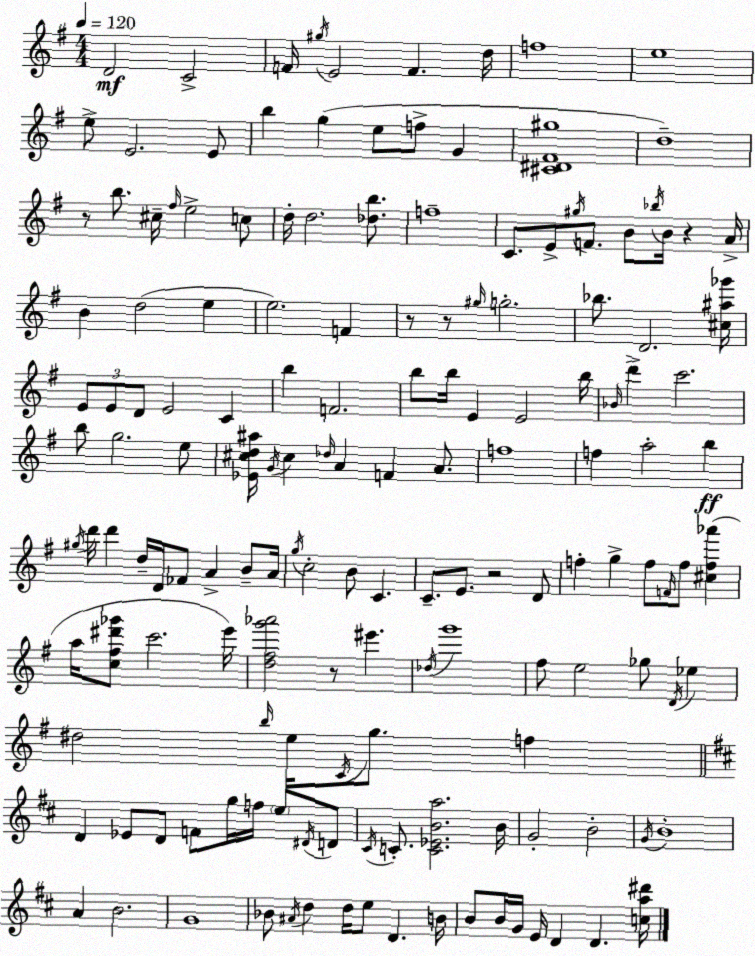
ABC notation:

X:1
T:
M:4/4
L:1/8
Q:1/4=120
K:G
!mf!D4 !accent!C4 | =F/2 {/^g/2} E4 =F3 d/2 | =f8 | e8 |
!accent!e E6 E | b2 (g2 e !accent!=f G2 | [^C^DF^g]8 | !tenuto!d8) |
z b3/2 !tenuto!^c/2 {f/2} !accent!e4 =c | .d/2 d6 [_db]3/2 | !tenuto!=f8 | C3/2 !accent!E {/^g/2} =F3/2 B {/_b/2} =B/2 z2 !accent!A/2 |
B2 (d4 e2 | e6) =F2 | z z {^g/2} .=g6 | _b3/2 D6 [^c^a_g']/2 |
(3E E D E4 C2 | b2 =F6 | b b/2 E2 E4 b/2 | {_B/2} !accent!d'2 c'6 |
b g6 e | [_E^cd^a]/2 {/G/2} ^c2 {_d/2} =A2 =F2 =A3/2 | =f8 | =f2 .a4 !ff!b2 |
{/^g/2} d'/2 d'2 !tenuto!d/2 D/2 _F !accent!A2 !tenuto!B A/2 | {/g/2} .c4 B C3 | !tenuto!C3/2 E3/2 z4 D | .=f2 !accent!g2 =f {=F/2} =f ([^c=f_a']2 |
a/2 [cf^d'_g'] c'6 e'/2) | [dfg'_a']4 z ^e'3 | {/_d/2} g'8 | f e4 _g {/D/2} _e2 |
^d4 {b/2} e/2 {/C/2} g3/2 =f2 ||
K:D
D2 _E D =F g/2 =f/2 =e {/^D/2} =D | {/C/2} .=C3/2 [=C_EBa]6 B/2 | .G4 .B4 | {/G/2} .B8 |
A2 B6 | G8 | _B {/^A/2} d2 d/2 e D3 =B/2 | B B/2 G/2 E/2 D2 D3 [=ca^d']/2 |]